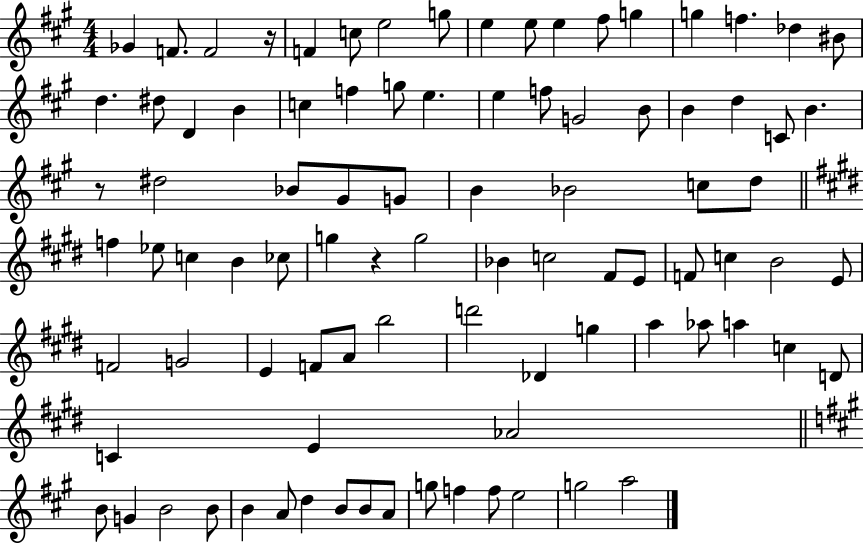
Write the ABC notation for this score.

X:1
T:
M:4/4
L:1/8
K:A
_G2 =F3/2 =F4 z/2 | =F2 =c e4 =g | e2 e e2 f =g2 | =g2 =f3 _d2 ^B |
d3 ^d =D2 B2 | =c2 =f2 =g e3 | e2 =f =G4 B | B2 d2 =C B3 |
z ^d4 _B G =G | B2 _B4 =c d ||
K:E
=f2 _e =c2 B2 _c | =g2 z2 =g4 | _B2 =c4 F E | =F =c2 B4 E |
=F4 =G4 | E2 =F A b4 | =d'4 _D2 =g2 | a2 _a =a2 =c2 =D |
=C2 E2 _A4 ||
K:A
B =G2 B4 B | B2 A d2 B B A | =g =f2 =f e4 | =g4 a4 |]